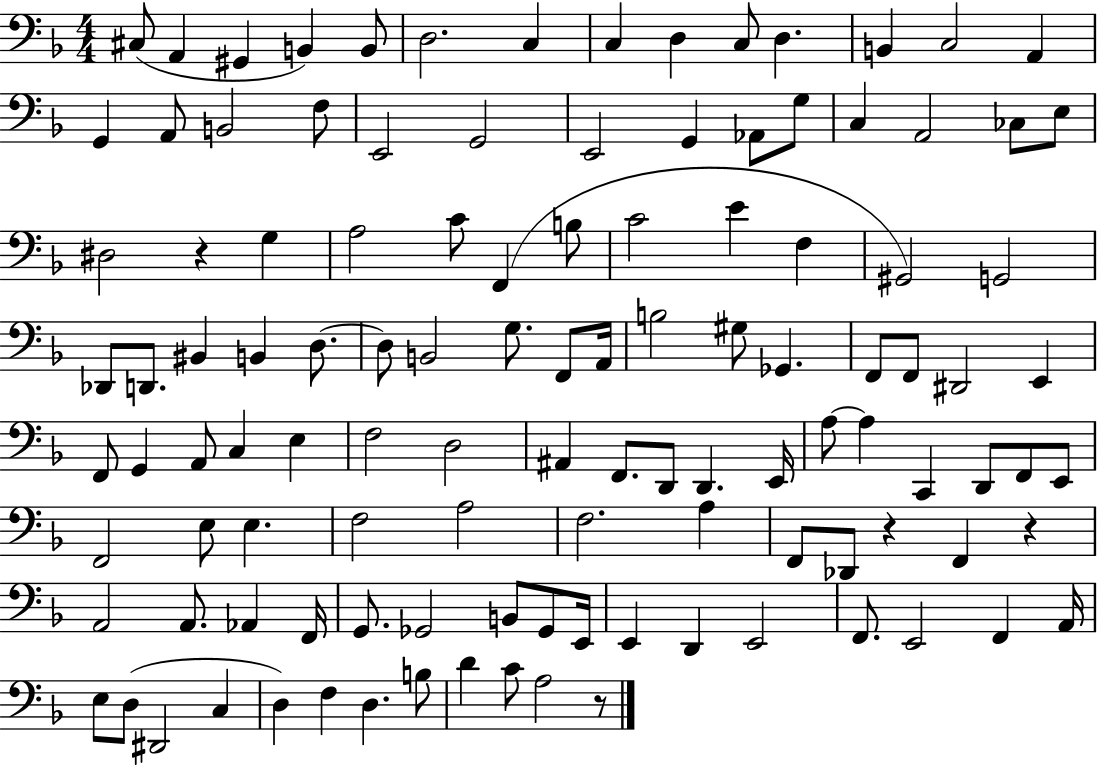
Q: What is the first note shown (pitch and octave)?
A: C#3